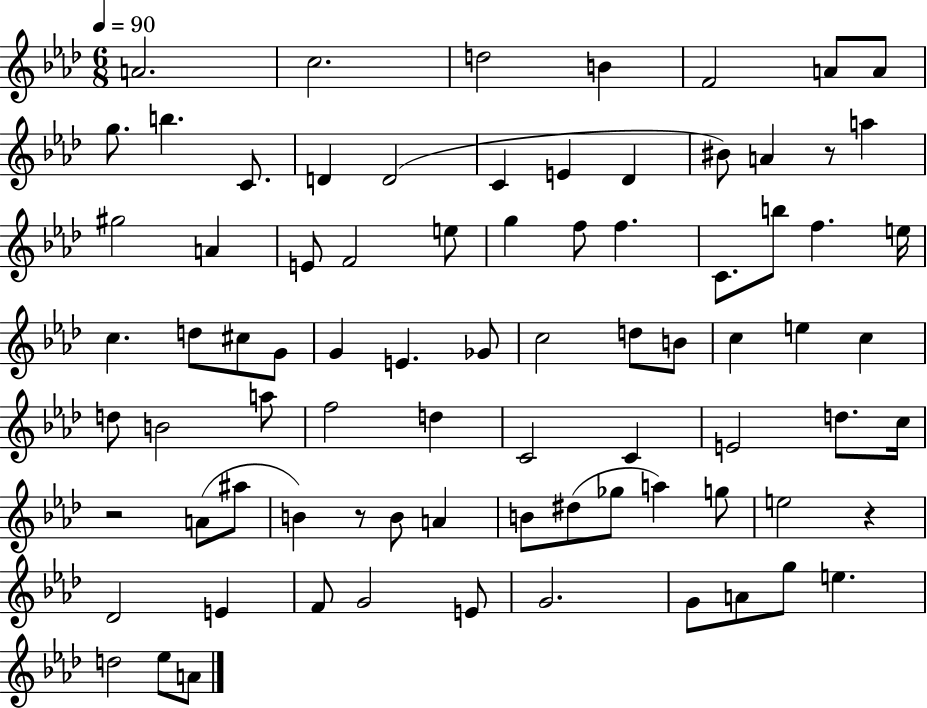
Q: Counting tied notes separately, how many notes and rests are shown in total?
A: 81